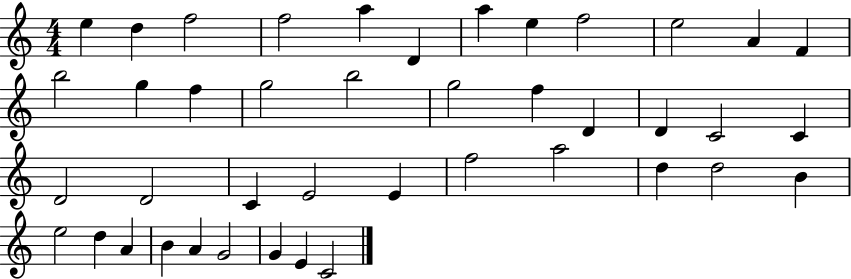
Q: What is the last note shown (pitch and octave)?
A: C4